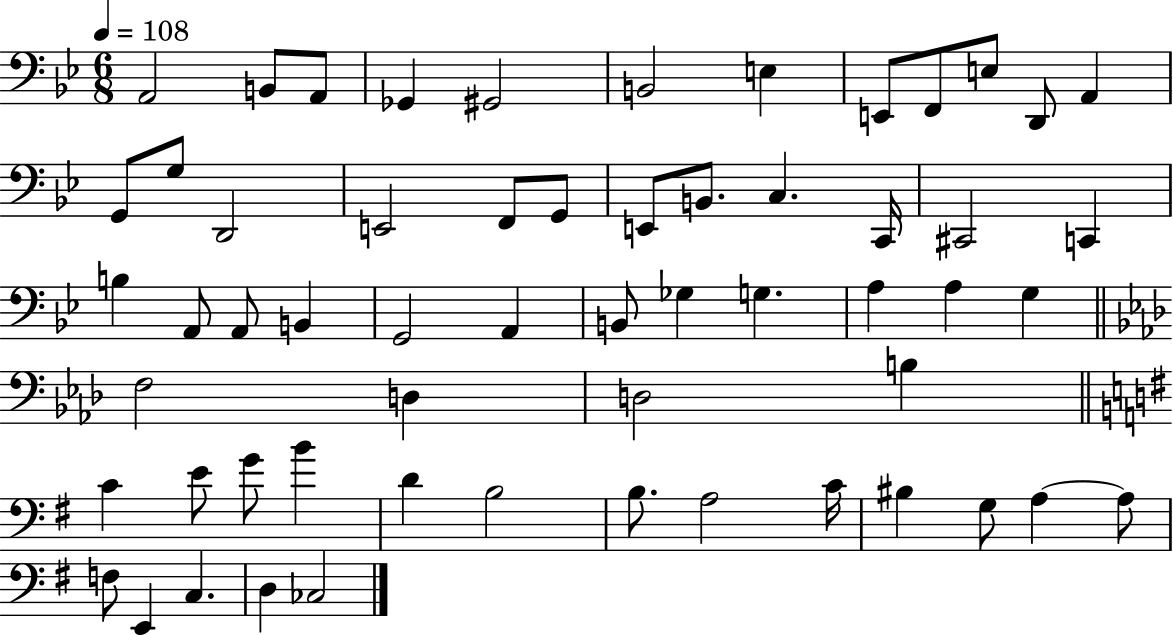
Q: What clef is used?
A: bass